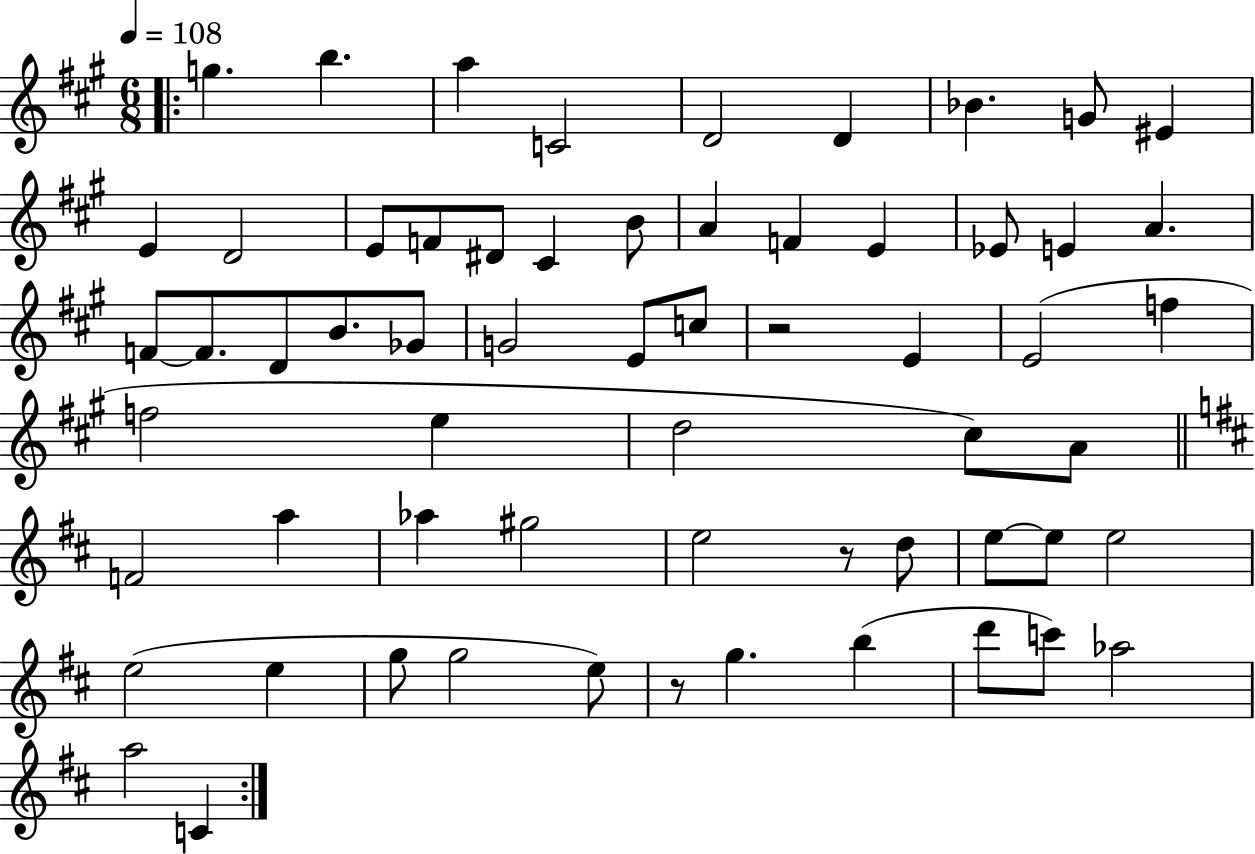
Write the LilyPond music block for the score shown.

{
  \clef treble
  \numericTimeSignature
  \time 6/8
  \key a \major
  \tempo 4 = 108
  \repeat volta 2 { \bar ".|:" g''4. b''4. | a''4 c'2 | d'2 d'4 | bes'4. g'8 eis'4 | \break e'4 d'2 | e'8 f'8 dis'8 cis'4 b'8 | a'4 f'4 e'4 | ees'8 e'4 a'4. | \break f'8~ f'8. d'8 b'8. ges'8 | g'2 e'8 c''8 | r2 e'4 | e'2( f''4 | \break f''2 e''4 | d''2 cis''8) a'8 | \bar "||" \break \key d \major f'2 a''4 | aes''4 gis''2 | e''2 r8 d''8 | e''8~ e''8 e''2 | \break e''2( e''4 | g''8 g''2 e''8) | r8 g''4. b''4( | d'''8 c'''8) aes''2 | \break a''2 c'4 | }
}